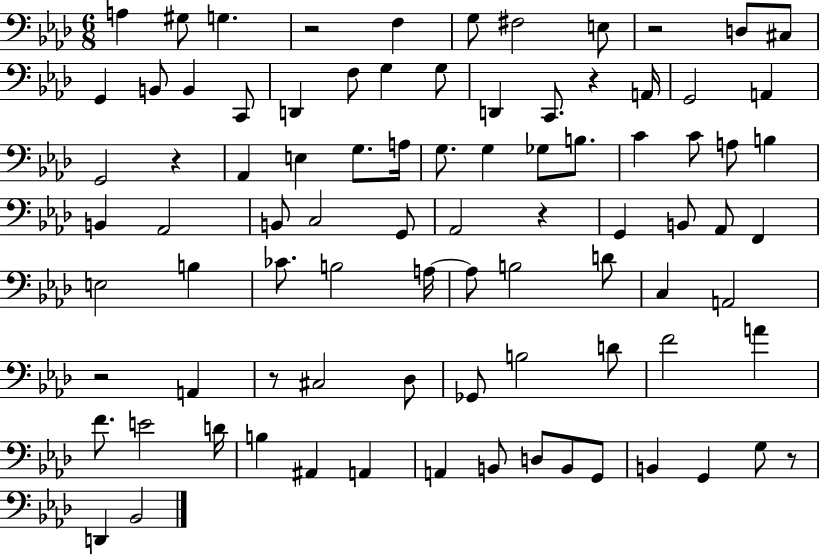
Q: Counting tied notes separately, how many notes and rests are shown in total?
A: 87